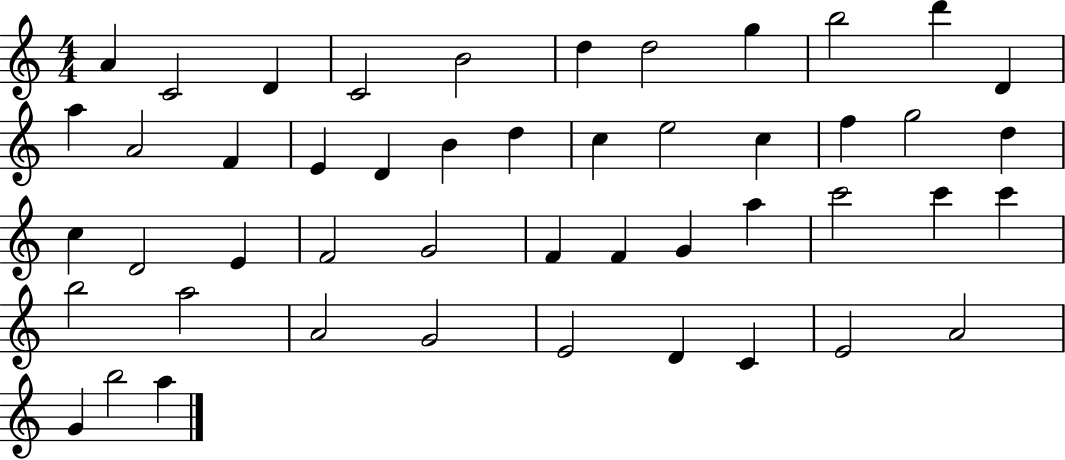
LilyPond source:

{
  \clef treble
  \numericTimeSignature
  \time 4/4
  \key c \major
  a'4 c'2 d'4 | c'2 b'2 | d''4 d''2 g''4 | b''2 d'''4 d'4 | \break a''4 a'2 f'4 | e'4 d'4 b'4 d''4 | c''4 e''2 c''4 | f''4 g''2 d''4 | \break c''4 d'2 e'4 | f'2 g'2 | f'4 f'4 g'4 a''4 | c'''2 c'''4 c'''4 | \break b''2 a''2 | a'2 g'2 | e'2 d'4 c'4 | e'2 a'2 | \break g'4 b''2 a''4 | \bar "|."
}